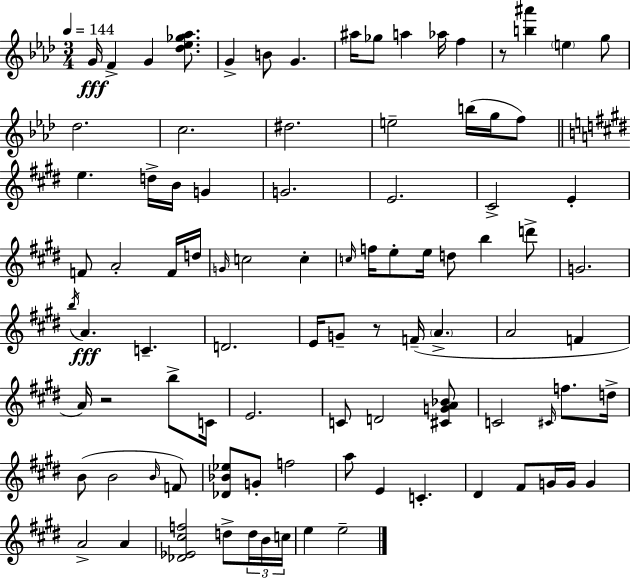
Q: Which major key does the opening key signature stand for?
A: Ab major